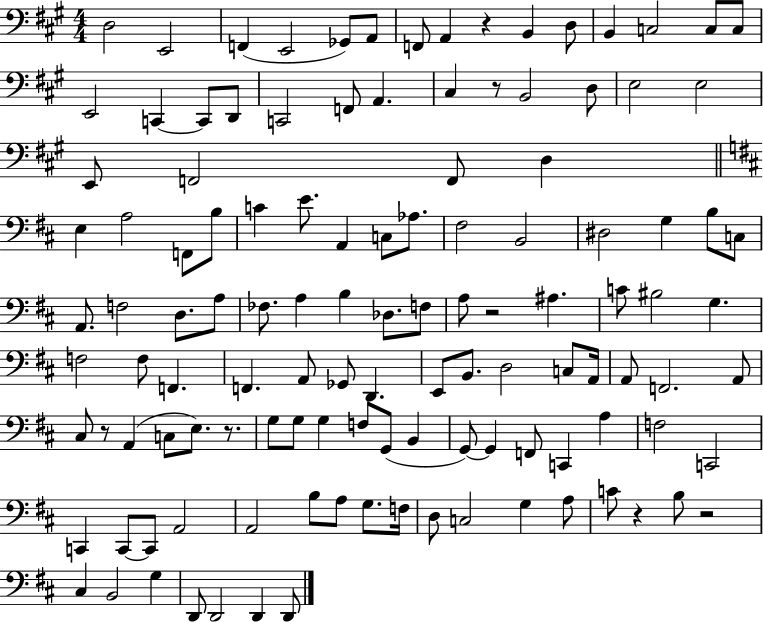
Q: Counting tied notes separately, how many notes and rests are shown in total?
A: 120